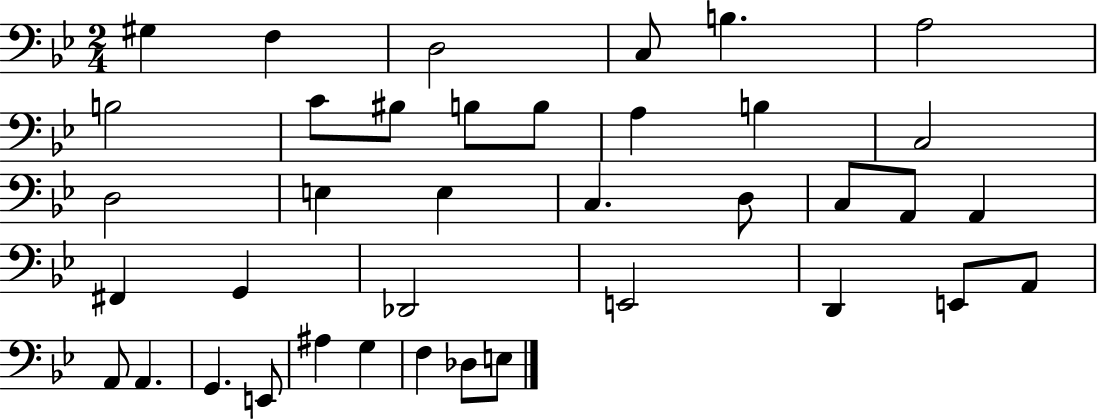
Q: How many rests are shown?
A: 0